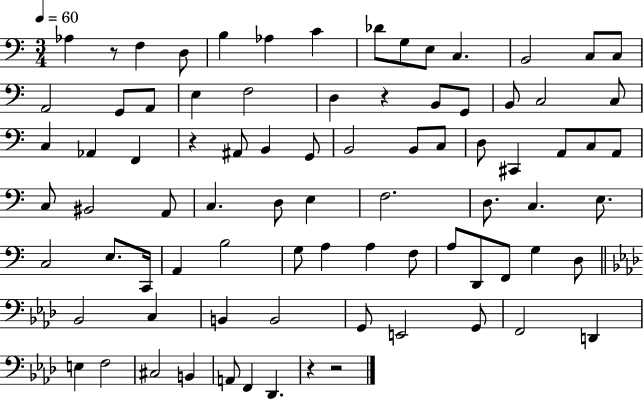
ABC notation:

X:1
T:
M:3/4
L:1/8
Q:1/4=60
K:C clef=bass
_A,2 z F,2 D, | B,2 _A,2 C2 | _D G, E, C,3 | B,,4 C, C, |
A,,4 G,, A,, | E,2 F,4 | D,2 z2 B,, G,, | B,, C,4 C, |
C,2 _A,,2 F,,2 | z2 ^A,, B,,2 G,, | B,,4 B,, C, | D, ^C,,2 A,, =C, A,, |
C, ^B,,4 A,, | C,3 D, E,2 | F,6 | D,3/2 C,3 E,3/2 |
C,4 E,3/2 C,,/2 | A,,2 B,4 | G, A,2 A,2 F, | A, D,, F,, G,2 D, ||
K:Ab clef=bass
B,,4 C,2 | =B,,2 =B,,4 | G,, =E,,4 G,, | F,,4 =D,,2 |
=E,2 F,4 | ^C,4 =B,,2 | =A,, F,,2 D,,3 | z2 z4 |]